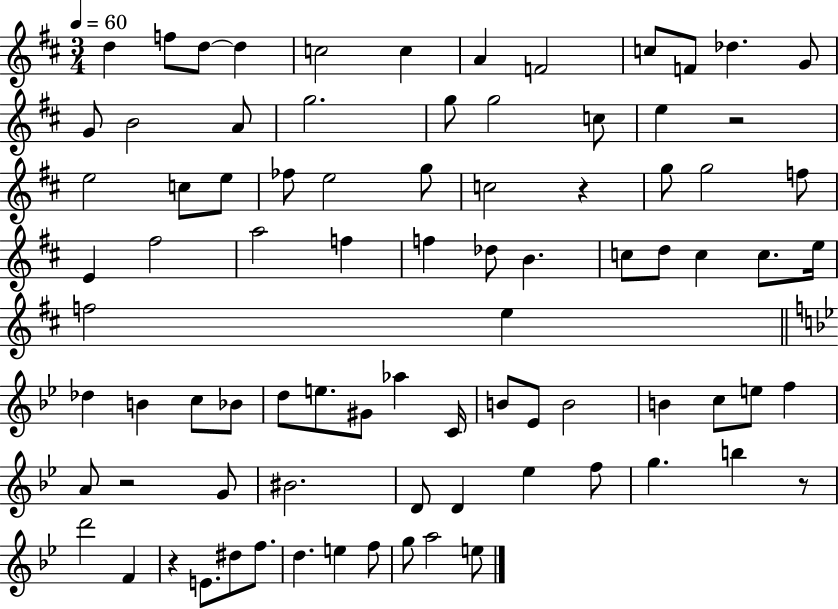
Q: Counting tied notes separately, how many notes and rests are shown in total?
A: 85